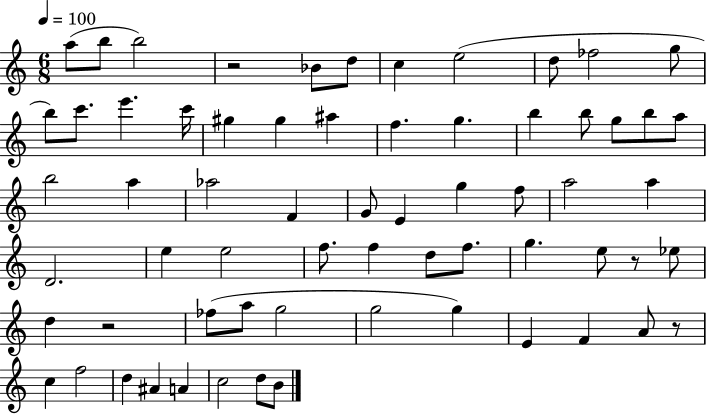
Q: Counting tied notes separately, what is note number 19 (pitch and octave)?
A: G5